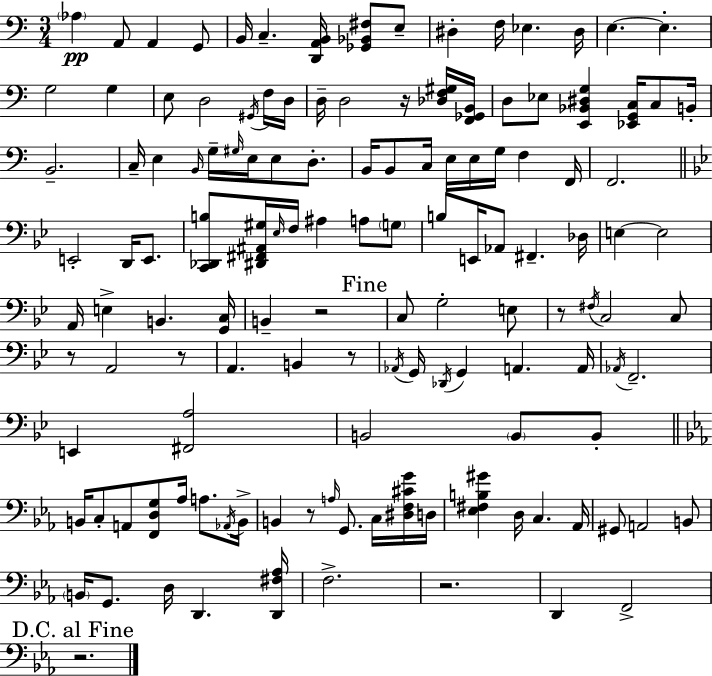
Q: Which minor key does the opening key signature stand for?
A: A minor